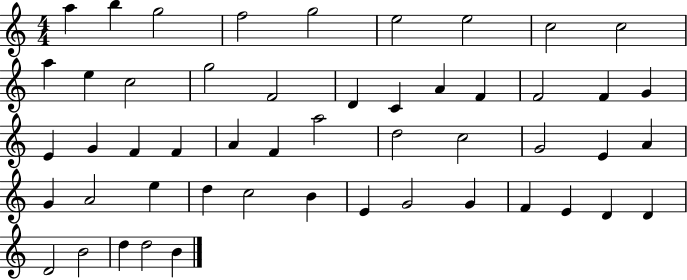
A5/q B5/q G5/h F5/h G5/h E5/h E5/h C5/h C5/h A5/q E5/q C5/h G5/h F4/h D4/q C4/q A4/q F4/q F4/h F4/q G4/q E4/q G4/q F4/q F4/q A4/q F4/q A5/h D5/h C5/h G4/h E4/q A4/q G4/q A4/h E5/q D5/q C5/h B4/q E4/q G4/h G4/q F4/q E4/q D4/q D4/q D4/h B4/h D5/q D5/h B4/q